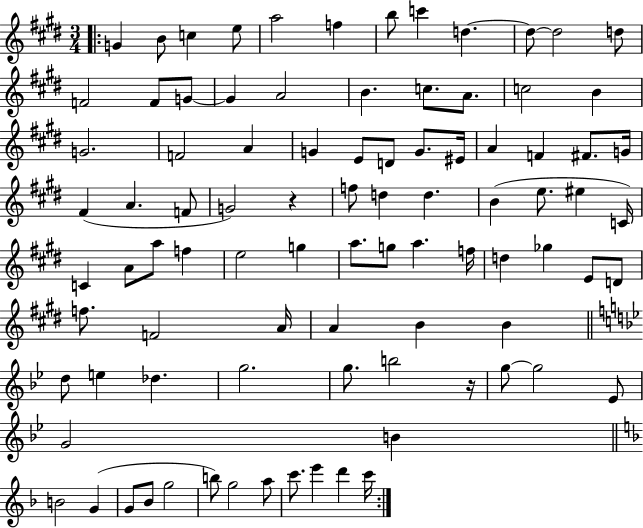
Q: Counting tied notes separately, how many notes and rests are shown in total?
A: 90